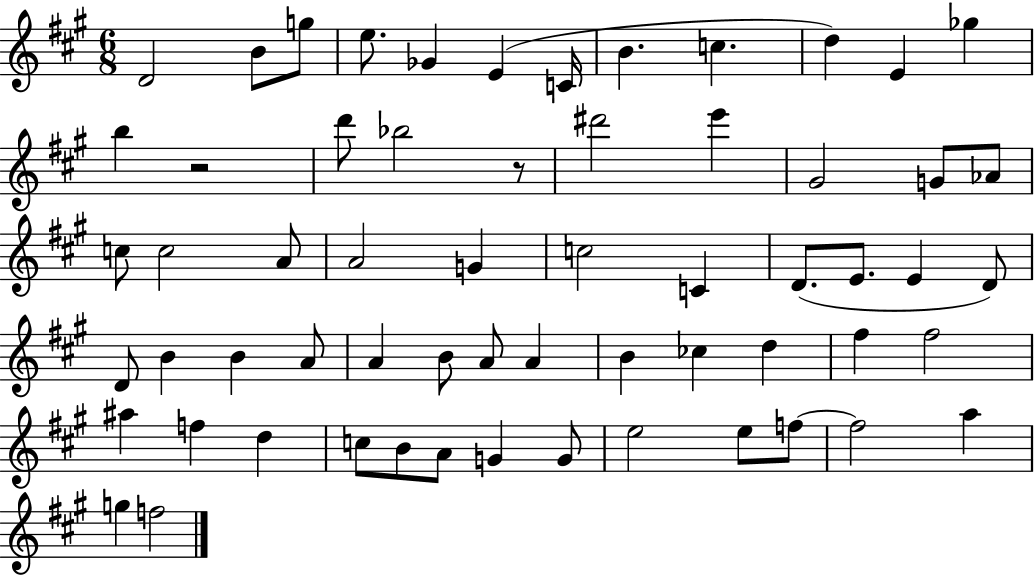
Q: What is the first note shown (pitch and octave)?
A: D4